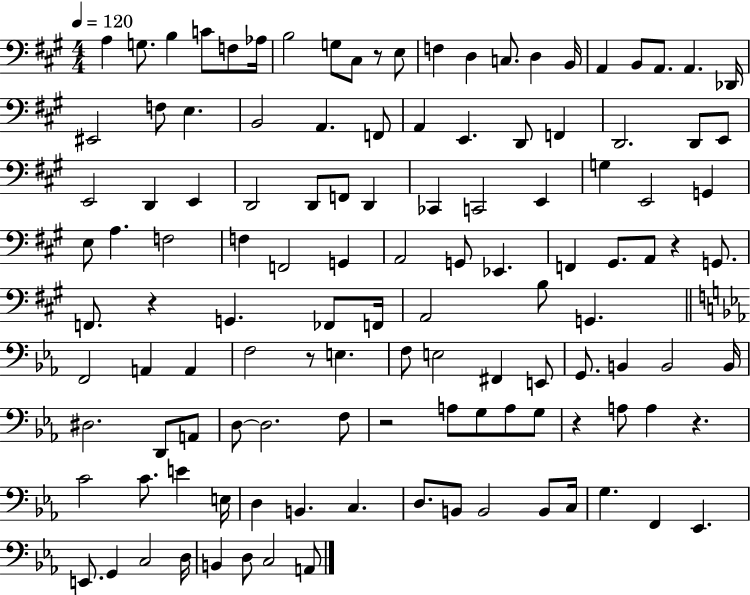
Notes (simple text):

A3/q G3/e. B3/q C4/e F3/e Ab3/s B3/h G3/e C#3/e R/e E3/e F3/q D3/q C3/e. D3/q B2/s A2/q B2/e A2/e. A2/q. Db2/s E#2/h F3/e E3/q. B2/h A2/q. F2/e A2/q E2/q. D2/e F2/q D2/h. D2/e E2/e E2/h D2/q E2/q D2/h D2/e F2/e D2/q Cb2/q C2/h E2/q G3/q E2/h G2/q E3/e A3/q. F3/h F3/q F2/h G2/q A2/h G2/e Eb2/q. F2/q G#2/e. A2/e R/q G2/e. F2/e. R/q G2/q. Fb2/e F2/s A2/h B3/e G2/q. F2/h A2/q A2/q F3/h R/e E3/q. F3/e E3/h F#2/q E2/e G2/e. B2/q B2/h B2/s D#3/h. D2/e A2/e D3/e D3/h. F3/e R/h A3/e G3/e A3/e G3/e R/q A3/e A3/q R/q. C4/h C4/e. E4/q E3/s D3/q B2/q. C3/q. D3/e. B2/e B2/h B2/e C3/s G3/q. F2/q Eb2/q. E2/e. G2/q C3/h D3/s B2/q D3/e C3/h A2/e